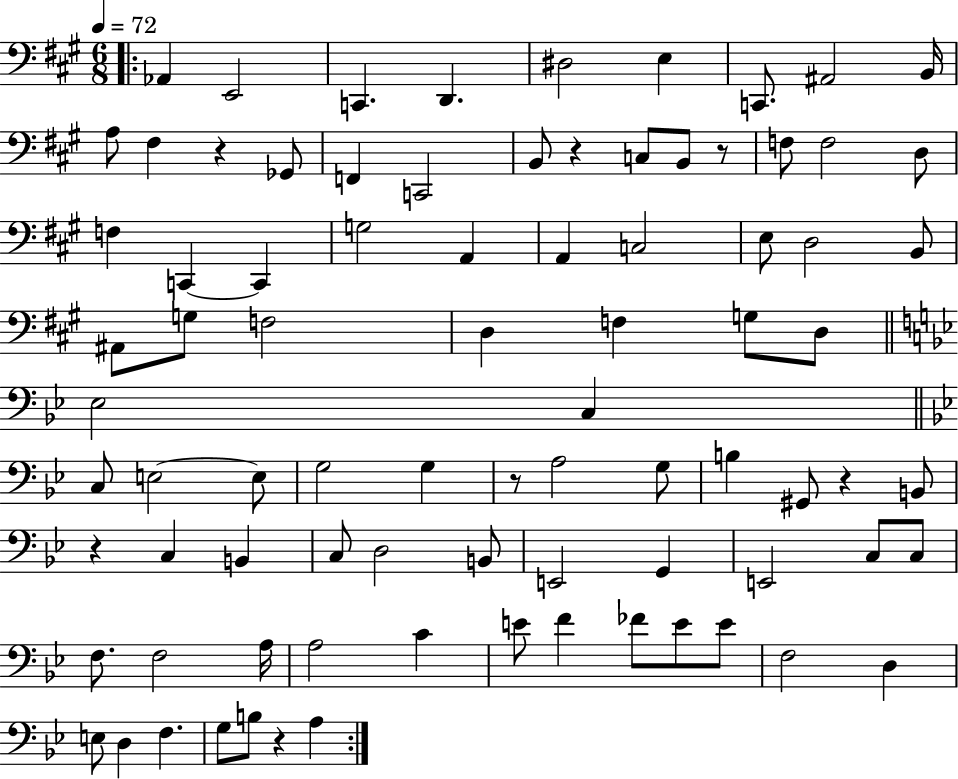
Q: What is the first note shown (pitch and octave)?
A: Ab2